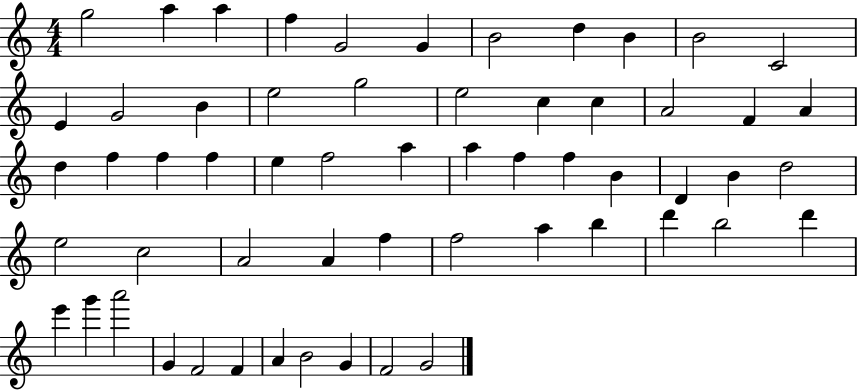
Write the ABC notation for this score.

X:1
T:
M:4/4
L:1/8
K:C
g4 a2 a2 | f2 G4 G2 | B4 d2 B2 | B4 C4 |
E2 G4 B2 | e4 g4 | e4 c2 c2 | A4 F2 A2 |
d2 f2 f2 f2 | e2 f4 a2 | a2 f2 f2 B2 | D2 B2 d4 |
e4 c4 | A4 A2 f2 | f4 a2 b2 | d'2 b4 d'2 |
e'2 g'2 a'4 | G2 F4 F2 | A2 B4 G2 | F4 G4 |]